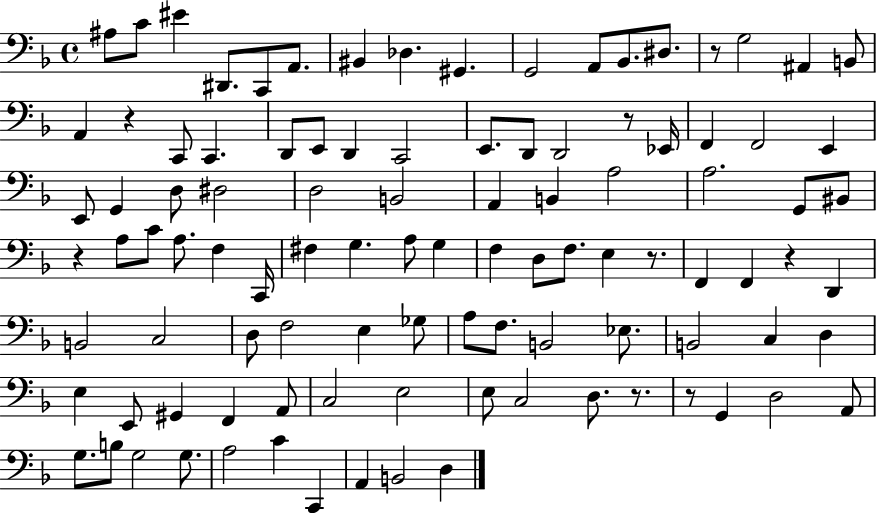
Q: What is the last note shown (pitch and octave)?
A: D3